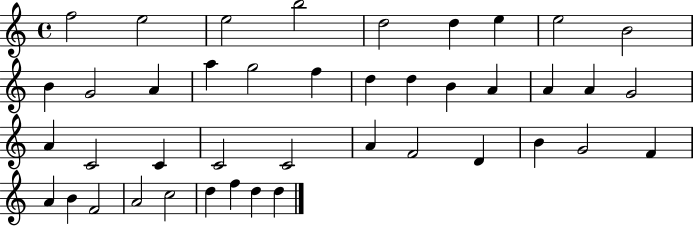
{
  \clef treble
  \time 4/4
  \defaultTimeSignature
  \key c \major
  f''2 e''2 | e''2 b''2 | d''2 d''4 e''4 | e''2 b'2 | \break b'4 g'2 a'4 | a''4 g''2 f''4 | d''4 d''4 b'4 a'4 | a'4 a'4 g'2 | \break a'4 c'2 c'4 | c'2 c'2 | a'4 f'2 d'4 | b'4 g'2 f'4 | \break a'4 b'4 f'2 | a'2 c''2 | d''4 f''4 d''4 d''4 | \bar "|."
}